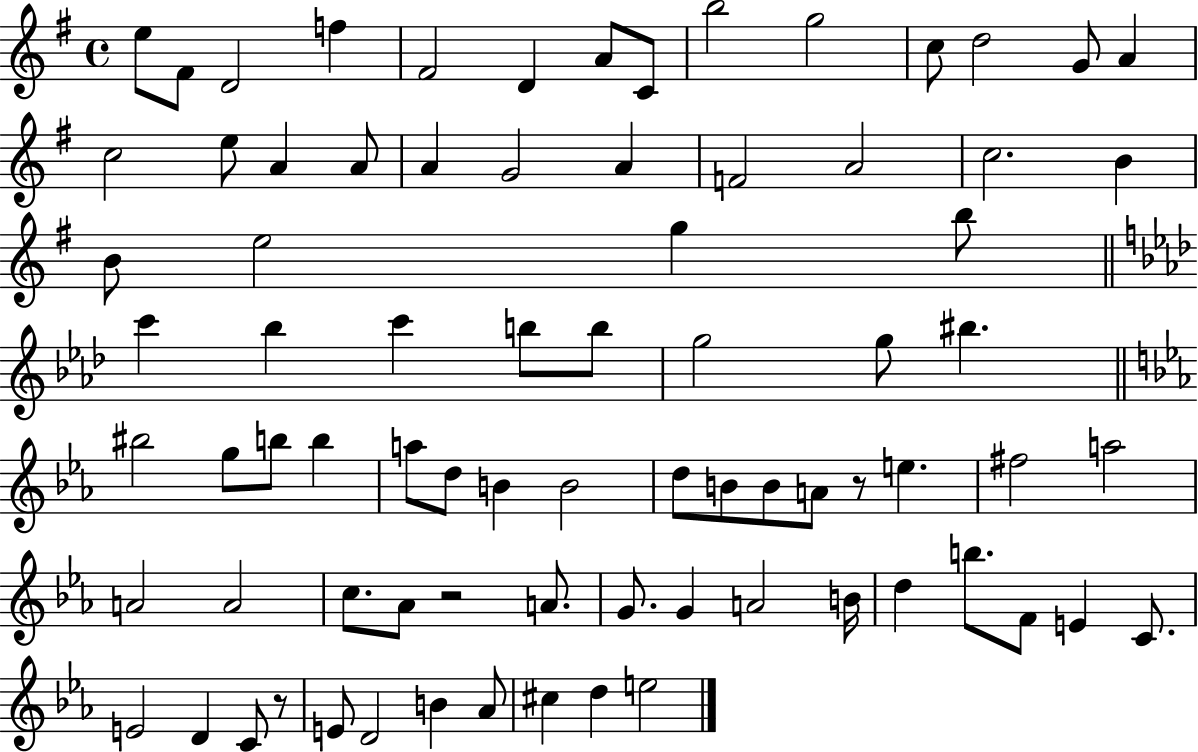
E5/e F#4/e D4/h F5/q F#4/h D4/q A4/e C4/e B5/h G5/h C5/e D5/h G4/e A4/q C5/h E5/e A4/q A4/e A4/q G4/h A4/q F4/h A4/h C5/h. B4/q B4/e E5/h G5/q B5/e C6/q Bb5/q C6/q B5/e B5/e G5/h G5/e B#5/q. B#5/h G5/e B5/e B5/q A5/e D5/e B4/q B4/h D5/e B4/e B4/e A4/e R/e E5/q. F#5/h A5/h A4/h A4/h C5/e. Ab4/e R/h A4/e. G4/e. G4/q A4/h B4/s D5/q B5/e. F4/e E4/q C4/e. E4/h D4/q C4/e R/e E4/e D4/h B4/q Ab4/e C#5/q D5/q E5/h